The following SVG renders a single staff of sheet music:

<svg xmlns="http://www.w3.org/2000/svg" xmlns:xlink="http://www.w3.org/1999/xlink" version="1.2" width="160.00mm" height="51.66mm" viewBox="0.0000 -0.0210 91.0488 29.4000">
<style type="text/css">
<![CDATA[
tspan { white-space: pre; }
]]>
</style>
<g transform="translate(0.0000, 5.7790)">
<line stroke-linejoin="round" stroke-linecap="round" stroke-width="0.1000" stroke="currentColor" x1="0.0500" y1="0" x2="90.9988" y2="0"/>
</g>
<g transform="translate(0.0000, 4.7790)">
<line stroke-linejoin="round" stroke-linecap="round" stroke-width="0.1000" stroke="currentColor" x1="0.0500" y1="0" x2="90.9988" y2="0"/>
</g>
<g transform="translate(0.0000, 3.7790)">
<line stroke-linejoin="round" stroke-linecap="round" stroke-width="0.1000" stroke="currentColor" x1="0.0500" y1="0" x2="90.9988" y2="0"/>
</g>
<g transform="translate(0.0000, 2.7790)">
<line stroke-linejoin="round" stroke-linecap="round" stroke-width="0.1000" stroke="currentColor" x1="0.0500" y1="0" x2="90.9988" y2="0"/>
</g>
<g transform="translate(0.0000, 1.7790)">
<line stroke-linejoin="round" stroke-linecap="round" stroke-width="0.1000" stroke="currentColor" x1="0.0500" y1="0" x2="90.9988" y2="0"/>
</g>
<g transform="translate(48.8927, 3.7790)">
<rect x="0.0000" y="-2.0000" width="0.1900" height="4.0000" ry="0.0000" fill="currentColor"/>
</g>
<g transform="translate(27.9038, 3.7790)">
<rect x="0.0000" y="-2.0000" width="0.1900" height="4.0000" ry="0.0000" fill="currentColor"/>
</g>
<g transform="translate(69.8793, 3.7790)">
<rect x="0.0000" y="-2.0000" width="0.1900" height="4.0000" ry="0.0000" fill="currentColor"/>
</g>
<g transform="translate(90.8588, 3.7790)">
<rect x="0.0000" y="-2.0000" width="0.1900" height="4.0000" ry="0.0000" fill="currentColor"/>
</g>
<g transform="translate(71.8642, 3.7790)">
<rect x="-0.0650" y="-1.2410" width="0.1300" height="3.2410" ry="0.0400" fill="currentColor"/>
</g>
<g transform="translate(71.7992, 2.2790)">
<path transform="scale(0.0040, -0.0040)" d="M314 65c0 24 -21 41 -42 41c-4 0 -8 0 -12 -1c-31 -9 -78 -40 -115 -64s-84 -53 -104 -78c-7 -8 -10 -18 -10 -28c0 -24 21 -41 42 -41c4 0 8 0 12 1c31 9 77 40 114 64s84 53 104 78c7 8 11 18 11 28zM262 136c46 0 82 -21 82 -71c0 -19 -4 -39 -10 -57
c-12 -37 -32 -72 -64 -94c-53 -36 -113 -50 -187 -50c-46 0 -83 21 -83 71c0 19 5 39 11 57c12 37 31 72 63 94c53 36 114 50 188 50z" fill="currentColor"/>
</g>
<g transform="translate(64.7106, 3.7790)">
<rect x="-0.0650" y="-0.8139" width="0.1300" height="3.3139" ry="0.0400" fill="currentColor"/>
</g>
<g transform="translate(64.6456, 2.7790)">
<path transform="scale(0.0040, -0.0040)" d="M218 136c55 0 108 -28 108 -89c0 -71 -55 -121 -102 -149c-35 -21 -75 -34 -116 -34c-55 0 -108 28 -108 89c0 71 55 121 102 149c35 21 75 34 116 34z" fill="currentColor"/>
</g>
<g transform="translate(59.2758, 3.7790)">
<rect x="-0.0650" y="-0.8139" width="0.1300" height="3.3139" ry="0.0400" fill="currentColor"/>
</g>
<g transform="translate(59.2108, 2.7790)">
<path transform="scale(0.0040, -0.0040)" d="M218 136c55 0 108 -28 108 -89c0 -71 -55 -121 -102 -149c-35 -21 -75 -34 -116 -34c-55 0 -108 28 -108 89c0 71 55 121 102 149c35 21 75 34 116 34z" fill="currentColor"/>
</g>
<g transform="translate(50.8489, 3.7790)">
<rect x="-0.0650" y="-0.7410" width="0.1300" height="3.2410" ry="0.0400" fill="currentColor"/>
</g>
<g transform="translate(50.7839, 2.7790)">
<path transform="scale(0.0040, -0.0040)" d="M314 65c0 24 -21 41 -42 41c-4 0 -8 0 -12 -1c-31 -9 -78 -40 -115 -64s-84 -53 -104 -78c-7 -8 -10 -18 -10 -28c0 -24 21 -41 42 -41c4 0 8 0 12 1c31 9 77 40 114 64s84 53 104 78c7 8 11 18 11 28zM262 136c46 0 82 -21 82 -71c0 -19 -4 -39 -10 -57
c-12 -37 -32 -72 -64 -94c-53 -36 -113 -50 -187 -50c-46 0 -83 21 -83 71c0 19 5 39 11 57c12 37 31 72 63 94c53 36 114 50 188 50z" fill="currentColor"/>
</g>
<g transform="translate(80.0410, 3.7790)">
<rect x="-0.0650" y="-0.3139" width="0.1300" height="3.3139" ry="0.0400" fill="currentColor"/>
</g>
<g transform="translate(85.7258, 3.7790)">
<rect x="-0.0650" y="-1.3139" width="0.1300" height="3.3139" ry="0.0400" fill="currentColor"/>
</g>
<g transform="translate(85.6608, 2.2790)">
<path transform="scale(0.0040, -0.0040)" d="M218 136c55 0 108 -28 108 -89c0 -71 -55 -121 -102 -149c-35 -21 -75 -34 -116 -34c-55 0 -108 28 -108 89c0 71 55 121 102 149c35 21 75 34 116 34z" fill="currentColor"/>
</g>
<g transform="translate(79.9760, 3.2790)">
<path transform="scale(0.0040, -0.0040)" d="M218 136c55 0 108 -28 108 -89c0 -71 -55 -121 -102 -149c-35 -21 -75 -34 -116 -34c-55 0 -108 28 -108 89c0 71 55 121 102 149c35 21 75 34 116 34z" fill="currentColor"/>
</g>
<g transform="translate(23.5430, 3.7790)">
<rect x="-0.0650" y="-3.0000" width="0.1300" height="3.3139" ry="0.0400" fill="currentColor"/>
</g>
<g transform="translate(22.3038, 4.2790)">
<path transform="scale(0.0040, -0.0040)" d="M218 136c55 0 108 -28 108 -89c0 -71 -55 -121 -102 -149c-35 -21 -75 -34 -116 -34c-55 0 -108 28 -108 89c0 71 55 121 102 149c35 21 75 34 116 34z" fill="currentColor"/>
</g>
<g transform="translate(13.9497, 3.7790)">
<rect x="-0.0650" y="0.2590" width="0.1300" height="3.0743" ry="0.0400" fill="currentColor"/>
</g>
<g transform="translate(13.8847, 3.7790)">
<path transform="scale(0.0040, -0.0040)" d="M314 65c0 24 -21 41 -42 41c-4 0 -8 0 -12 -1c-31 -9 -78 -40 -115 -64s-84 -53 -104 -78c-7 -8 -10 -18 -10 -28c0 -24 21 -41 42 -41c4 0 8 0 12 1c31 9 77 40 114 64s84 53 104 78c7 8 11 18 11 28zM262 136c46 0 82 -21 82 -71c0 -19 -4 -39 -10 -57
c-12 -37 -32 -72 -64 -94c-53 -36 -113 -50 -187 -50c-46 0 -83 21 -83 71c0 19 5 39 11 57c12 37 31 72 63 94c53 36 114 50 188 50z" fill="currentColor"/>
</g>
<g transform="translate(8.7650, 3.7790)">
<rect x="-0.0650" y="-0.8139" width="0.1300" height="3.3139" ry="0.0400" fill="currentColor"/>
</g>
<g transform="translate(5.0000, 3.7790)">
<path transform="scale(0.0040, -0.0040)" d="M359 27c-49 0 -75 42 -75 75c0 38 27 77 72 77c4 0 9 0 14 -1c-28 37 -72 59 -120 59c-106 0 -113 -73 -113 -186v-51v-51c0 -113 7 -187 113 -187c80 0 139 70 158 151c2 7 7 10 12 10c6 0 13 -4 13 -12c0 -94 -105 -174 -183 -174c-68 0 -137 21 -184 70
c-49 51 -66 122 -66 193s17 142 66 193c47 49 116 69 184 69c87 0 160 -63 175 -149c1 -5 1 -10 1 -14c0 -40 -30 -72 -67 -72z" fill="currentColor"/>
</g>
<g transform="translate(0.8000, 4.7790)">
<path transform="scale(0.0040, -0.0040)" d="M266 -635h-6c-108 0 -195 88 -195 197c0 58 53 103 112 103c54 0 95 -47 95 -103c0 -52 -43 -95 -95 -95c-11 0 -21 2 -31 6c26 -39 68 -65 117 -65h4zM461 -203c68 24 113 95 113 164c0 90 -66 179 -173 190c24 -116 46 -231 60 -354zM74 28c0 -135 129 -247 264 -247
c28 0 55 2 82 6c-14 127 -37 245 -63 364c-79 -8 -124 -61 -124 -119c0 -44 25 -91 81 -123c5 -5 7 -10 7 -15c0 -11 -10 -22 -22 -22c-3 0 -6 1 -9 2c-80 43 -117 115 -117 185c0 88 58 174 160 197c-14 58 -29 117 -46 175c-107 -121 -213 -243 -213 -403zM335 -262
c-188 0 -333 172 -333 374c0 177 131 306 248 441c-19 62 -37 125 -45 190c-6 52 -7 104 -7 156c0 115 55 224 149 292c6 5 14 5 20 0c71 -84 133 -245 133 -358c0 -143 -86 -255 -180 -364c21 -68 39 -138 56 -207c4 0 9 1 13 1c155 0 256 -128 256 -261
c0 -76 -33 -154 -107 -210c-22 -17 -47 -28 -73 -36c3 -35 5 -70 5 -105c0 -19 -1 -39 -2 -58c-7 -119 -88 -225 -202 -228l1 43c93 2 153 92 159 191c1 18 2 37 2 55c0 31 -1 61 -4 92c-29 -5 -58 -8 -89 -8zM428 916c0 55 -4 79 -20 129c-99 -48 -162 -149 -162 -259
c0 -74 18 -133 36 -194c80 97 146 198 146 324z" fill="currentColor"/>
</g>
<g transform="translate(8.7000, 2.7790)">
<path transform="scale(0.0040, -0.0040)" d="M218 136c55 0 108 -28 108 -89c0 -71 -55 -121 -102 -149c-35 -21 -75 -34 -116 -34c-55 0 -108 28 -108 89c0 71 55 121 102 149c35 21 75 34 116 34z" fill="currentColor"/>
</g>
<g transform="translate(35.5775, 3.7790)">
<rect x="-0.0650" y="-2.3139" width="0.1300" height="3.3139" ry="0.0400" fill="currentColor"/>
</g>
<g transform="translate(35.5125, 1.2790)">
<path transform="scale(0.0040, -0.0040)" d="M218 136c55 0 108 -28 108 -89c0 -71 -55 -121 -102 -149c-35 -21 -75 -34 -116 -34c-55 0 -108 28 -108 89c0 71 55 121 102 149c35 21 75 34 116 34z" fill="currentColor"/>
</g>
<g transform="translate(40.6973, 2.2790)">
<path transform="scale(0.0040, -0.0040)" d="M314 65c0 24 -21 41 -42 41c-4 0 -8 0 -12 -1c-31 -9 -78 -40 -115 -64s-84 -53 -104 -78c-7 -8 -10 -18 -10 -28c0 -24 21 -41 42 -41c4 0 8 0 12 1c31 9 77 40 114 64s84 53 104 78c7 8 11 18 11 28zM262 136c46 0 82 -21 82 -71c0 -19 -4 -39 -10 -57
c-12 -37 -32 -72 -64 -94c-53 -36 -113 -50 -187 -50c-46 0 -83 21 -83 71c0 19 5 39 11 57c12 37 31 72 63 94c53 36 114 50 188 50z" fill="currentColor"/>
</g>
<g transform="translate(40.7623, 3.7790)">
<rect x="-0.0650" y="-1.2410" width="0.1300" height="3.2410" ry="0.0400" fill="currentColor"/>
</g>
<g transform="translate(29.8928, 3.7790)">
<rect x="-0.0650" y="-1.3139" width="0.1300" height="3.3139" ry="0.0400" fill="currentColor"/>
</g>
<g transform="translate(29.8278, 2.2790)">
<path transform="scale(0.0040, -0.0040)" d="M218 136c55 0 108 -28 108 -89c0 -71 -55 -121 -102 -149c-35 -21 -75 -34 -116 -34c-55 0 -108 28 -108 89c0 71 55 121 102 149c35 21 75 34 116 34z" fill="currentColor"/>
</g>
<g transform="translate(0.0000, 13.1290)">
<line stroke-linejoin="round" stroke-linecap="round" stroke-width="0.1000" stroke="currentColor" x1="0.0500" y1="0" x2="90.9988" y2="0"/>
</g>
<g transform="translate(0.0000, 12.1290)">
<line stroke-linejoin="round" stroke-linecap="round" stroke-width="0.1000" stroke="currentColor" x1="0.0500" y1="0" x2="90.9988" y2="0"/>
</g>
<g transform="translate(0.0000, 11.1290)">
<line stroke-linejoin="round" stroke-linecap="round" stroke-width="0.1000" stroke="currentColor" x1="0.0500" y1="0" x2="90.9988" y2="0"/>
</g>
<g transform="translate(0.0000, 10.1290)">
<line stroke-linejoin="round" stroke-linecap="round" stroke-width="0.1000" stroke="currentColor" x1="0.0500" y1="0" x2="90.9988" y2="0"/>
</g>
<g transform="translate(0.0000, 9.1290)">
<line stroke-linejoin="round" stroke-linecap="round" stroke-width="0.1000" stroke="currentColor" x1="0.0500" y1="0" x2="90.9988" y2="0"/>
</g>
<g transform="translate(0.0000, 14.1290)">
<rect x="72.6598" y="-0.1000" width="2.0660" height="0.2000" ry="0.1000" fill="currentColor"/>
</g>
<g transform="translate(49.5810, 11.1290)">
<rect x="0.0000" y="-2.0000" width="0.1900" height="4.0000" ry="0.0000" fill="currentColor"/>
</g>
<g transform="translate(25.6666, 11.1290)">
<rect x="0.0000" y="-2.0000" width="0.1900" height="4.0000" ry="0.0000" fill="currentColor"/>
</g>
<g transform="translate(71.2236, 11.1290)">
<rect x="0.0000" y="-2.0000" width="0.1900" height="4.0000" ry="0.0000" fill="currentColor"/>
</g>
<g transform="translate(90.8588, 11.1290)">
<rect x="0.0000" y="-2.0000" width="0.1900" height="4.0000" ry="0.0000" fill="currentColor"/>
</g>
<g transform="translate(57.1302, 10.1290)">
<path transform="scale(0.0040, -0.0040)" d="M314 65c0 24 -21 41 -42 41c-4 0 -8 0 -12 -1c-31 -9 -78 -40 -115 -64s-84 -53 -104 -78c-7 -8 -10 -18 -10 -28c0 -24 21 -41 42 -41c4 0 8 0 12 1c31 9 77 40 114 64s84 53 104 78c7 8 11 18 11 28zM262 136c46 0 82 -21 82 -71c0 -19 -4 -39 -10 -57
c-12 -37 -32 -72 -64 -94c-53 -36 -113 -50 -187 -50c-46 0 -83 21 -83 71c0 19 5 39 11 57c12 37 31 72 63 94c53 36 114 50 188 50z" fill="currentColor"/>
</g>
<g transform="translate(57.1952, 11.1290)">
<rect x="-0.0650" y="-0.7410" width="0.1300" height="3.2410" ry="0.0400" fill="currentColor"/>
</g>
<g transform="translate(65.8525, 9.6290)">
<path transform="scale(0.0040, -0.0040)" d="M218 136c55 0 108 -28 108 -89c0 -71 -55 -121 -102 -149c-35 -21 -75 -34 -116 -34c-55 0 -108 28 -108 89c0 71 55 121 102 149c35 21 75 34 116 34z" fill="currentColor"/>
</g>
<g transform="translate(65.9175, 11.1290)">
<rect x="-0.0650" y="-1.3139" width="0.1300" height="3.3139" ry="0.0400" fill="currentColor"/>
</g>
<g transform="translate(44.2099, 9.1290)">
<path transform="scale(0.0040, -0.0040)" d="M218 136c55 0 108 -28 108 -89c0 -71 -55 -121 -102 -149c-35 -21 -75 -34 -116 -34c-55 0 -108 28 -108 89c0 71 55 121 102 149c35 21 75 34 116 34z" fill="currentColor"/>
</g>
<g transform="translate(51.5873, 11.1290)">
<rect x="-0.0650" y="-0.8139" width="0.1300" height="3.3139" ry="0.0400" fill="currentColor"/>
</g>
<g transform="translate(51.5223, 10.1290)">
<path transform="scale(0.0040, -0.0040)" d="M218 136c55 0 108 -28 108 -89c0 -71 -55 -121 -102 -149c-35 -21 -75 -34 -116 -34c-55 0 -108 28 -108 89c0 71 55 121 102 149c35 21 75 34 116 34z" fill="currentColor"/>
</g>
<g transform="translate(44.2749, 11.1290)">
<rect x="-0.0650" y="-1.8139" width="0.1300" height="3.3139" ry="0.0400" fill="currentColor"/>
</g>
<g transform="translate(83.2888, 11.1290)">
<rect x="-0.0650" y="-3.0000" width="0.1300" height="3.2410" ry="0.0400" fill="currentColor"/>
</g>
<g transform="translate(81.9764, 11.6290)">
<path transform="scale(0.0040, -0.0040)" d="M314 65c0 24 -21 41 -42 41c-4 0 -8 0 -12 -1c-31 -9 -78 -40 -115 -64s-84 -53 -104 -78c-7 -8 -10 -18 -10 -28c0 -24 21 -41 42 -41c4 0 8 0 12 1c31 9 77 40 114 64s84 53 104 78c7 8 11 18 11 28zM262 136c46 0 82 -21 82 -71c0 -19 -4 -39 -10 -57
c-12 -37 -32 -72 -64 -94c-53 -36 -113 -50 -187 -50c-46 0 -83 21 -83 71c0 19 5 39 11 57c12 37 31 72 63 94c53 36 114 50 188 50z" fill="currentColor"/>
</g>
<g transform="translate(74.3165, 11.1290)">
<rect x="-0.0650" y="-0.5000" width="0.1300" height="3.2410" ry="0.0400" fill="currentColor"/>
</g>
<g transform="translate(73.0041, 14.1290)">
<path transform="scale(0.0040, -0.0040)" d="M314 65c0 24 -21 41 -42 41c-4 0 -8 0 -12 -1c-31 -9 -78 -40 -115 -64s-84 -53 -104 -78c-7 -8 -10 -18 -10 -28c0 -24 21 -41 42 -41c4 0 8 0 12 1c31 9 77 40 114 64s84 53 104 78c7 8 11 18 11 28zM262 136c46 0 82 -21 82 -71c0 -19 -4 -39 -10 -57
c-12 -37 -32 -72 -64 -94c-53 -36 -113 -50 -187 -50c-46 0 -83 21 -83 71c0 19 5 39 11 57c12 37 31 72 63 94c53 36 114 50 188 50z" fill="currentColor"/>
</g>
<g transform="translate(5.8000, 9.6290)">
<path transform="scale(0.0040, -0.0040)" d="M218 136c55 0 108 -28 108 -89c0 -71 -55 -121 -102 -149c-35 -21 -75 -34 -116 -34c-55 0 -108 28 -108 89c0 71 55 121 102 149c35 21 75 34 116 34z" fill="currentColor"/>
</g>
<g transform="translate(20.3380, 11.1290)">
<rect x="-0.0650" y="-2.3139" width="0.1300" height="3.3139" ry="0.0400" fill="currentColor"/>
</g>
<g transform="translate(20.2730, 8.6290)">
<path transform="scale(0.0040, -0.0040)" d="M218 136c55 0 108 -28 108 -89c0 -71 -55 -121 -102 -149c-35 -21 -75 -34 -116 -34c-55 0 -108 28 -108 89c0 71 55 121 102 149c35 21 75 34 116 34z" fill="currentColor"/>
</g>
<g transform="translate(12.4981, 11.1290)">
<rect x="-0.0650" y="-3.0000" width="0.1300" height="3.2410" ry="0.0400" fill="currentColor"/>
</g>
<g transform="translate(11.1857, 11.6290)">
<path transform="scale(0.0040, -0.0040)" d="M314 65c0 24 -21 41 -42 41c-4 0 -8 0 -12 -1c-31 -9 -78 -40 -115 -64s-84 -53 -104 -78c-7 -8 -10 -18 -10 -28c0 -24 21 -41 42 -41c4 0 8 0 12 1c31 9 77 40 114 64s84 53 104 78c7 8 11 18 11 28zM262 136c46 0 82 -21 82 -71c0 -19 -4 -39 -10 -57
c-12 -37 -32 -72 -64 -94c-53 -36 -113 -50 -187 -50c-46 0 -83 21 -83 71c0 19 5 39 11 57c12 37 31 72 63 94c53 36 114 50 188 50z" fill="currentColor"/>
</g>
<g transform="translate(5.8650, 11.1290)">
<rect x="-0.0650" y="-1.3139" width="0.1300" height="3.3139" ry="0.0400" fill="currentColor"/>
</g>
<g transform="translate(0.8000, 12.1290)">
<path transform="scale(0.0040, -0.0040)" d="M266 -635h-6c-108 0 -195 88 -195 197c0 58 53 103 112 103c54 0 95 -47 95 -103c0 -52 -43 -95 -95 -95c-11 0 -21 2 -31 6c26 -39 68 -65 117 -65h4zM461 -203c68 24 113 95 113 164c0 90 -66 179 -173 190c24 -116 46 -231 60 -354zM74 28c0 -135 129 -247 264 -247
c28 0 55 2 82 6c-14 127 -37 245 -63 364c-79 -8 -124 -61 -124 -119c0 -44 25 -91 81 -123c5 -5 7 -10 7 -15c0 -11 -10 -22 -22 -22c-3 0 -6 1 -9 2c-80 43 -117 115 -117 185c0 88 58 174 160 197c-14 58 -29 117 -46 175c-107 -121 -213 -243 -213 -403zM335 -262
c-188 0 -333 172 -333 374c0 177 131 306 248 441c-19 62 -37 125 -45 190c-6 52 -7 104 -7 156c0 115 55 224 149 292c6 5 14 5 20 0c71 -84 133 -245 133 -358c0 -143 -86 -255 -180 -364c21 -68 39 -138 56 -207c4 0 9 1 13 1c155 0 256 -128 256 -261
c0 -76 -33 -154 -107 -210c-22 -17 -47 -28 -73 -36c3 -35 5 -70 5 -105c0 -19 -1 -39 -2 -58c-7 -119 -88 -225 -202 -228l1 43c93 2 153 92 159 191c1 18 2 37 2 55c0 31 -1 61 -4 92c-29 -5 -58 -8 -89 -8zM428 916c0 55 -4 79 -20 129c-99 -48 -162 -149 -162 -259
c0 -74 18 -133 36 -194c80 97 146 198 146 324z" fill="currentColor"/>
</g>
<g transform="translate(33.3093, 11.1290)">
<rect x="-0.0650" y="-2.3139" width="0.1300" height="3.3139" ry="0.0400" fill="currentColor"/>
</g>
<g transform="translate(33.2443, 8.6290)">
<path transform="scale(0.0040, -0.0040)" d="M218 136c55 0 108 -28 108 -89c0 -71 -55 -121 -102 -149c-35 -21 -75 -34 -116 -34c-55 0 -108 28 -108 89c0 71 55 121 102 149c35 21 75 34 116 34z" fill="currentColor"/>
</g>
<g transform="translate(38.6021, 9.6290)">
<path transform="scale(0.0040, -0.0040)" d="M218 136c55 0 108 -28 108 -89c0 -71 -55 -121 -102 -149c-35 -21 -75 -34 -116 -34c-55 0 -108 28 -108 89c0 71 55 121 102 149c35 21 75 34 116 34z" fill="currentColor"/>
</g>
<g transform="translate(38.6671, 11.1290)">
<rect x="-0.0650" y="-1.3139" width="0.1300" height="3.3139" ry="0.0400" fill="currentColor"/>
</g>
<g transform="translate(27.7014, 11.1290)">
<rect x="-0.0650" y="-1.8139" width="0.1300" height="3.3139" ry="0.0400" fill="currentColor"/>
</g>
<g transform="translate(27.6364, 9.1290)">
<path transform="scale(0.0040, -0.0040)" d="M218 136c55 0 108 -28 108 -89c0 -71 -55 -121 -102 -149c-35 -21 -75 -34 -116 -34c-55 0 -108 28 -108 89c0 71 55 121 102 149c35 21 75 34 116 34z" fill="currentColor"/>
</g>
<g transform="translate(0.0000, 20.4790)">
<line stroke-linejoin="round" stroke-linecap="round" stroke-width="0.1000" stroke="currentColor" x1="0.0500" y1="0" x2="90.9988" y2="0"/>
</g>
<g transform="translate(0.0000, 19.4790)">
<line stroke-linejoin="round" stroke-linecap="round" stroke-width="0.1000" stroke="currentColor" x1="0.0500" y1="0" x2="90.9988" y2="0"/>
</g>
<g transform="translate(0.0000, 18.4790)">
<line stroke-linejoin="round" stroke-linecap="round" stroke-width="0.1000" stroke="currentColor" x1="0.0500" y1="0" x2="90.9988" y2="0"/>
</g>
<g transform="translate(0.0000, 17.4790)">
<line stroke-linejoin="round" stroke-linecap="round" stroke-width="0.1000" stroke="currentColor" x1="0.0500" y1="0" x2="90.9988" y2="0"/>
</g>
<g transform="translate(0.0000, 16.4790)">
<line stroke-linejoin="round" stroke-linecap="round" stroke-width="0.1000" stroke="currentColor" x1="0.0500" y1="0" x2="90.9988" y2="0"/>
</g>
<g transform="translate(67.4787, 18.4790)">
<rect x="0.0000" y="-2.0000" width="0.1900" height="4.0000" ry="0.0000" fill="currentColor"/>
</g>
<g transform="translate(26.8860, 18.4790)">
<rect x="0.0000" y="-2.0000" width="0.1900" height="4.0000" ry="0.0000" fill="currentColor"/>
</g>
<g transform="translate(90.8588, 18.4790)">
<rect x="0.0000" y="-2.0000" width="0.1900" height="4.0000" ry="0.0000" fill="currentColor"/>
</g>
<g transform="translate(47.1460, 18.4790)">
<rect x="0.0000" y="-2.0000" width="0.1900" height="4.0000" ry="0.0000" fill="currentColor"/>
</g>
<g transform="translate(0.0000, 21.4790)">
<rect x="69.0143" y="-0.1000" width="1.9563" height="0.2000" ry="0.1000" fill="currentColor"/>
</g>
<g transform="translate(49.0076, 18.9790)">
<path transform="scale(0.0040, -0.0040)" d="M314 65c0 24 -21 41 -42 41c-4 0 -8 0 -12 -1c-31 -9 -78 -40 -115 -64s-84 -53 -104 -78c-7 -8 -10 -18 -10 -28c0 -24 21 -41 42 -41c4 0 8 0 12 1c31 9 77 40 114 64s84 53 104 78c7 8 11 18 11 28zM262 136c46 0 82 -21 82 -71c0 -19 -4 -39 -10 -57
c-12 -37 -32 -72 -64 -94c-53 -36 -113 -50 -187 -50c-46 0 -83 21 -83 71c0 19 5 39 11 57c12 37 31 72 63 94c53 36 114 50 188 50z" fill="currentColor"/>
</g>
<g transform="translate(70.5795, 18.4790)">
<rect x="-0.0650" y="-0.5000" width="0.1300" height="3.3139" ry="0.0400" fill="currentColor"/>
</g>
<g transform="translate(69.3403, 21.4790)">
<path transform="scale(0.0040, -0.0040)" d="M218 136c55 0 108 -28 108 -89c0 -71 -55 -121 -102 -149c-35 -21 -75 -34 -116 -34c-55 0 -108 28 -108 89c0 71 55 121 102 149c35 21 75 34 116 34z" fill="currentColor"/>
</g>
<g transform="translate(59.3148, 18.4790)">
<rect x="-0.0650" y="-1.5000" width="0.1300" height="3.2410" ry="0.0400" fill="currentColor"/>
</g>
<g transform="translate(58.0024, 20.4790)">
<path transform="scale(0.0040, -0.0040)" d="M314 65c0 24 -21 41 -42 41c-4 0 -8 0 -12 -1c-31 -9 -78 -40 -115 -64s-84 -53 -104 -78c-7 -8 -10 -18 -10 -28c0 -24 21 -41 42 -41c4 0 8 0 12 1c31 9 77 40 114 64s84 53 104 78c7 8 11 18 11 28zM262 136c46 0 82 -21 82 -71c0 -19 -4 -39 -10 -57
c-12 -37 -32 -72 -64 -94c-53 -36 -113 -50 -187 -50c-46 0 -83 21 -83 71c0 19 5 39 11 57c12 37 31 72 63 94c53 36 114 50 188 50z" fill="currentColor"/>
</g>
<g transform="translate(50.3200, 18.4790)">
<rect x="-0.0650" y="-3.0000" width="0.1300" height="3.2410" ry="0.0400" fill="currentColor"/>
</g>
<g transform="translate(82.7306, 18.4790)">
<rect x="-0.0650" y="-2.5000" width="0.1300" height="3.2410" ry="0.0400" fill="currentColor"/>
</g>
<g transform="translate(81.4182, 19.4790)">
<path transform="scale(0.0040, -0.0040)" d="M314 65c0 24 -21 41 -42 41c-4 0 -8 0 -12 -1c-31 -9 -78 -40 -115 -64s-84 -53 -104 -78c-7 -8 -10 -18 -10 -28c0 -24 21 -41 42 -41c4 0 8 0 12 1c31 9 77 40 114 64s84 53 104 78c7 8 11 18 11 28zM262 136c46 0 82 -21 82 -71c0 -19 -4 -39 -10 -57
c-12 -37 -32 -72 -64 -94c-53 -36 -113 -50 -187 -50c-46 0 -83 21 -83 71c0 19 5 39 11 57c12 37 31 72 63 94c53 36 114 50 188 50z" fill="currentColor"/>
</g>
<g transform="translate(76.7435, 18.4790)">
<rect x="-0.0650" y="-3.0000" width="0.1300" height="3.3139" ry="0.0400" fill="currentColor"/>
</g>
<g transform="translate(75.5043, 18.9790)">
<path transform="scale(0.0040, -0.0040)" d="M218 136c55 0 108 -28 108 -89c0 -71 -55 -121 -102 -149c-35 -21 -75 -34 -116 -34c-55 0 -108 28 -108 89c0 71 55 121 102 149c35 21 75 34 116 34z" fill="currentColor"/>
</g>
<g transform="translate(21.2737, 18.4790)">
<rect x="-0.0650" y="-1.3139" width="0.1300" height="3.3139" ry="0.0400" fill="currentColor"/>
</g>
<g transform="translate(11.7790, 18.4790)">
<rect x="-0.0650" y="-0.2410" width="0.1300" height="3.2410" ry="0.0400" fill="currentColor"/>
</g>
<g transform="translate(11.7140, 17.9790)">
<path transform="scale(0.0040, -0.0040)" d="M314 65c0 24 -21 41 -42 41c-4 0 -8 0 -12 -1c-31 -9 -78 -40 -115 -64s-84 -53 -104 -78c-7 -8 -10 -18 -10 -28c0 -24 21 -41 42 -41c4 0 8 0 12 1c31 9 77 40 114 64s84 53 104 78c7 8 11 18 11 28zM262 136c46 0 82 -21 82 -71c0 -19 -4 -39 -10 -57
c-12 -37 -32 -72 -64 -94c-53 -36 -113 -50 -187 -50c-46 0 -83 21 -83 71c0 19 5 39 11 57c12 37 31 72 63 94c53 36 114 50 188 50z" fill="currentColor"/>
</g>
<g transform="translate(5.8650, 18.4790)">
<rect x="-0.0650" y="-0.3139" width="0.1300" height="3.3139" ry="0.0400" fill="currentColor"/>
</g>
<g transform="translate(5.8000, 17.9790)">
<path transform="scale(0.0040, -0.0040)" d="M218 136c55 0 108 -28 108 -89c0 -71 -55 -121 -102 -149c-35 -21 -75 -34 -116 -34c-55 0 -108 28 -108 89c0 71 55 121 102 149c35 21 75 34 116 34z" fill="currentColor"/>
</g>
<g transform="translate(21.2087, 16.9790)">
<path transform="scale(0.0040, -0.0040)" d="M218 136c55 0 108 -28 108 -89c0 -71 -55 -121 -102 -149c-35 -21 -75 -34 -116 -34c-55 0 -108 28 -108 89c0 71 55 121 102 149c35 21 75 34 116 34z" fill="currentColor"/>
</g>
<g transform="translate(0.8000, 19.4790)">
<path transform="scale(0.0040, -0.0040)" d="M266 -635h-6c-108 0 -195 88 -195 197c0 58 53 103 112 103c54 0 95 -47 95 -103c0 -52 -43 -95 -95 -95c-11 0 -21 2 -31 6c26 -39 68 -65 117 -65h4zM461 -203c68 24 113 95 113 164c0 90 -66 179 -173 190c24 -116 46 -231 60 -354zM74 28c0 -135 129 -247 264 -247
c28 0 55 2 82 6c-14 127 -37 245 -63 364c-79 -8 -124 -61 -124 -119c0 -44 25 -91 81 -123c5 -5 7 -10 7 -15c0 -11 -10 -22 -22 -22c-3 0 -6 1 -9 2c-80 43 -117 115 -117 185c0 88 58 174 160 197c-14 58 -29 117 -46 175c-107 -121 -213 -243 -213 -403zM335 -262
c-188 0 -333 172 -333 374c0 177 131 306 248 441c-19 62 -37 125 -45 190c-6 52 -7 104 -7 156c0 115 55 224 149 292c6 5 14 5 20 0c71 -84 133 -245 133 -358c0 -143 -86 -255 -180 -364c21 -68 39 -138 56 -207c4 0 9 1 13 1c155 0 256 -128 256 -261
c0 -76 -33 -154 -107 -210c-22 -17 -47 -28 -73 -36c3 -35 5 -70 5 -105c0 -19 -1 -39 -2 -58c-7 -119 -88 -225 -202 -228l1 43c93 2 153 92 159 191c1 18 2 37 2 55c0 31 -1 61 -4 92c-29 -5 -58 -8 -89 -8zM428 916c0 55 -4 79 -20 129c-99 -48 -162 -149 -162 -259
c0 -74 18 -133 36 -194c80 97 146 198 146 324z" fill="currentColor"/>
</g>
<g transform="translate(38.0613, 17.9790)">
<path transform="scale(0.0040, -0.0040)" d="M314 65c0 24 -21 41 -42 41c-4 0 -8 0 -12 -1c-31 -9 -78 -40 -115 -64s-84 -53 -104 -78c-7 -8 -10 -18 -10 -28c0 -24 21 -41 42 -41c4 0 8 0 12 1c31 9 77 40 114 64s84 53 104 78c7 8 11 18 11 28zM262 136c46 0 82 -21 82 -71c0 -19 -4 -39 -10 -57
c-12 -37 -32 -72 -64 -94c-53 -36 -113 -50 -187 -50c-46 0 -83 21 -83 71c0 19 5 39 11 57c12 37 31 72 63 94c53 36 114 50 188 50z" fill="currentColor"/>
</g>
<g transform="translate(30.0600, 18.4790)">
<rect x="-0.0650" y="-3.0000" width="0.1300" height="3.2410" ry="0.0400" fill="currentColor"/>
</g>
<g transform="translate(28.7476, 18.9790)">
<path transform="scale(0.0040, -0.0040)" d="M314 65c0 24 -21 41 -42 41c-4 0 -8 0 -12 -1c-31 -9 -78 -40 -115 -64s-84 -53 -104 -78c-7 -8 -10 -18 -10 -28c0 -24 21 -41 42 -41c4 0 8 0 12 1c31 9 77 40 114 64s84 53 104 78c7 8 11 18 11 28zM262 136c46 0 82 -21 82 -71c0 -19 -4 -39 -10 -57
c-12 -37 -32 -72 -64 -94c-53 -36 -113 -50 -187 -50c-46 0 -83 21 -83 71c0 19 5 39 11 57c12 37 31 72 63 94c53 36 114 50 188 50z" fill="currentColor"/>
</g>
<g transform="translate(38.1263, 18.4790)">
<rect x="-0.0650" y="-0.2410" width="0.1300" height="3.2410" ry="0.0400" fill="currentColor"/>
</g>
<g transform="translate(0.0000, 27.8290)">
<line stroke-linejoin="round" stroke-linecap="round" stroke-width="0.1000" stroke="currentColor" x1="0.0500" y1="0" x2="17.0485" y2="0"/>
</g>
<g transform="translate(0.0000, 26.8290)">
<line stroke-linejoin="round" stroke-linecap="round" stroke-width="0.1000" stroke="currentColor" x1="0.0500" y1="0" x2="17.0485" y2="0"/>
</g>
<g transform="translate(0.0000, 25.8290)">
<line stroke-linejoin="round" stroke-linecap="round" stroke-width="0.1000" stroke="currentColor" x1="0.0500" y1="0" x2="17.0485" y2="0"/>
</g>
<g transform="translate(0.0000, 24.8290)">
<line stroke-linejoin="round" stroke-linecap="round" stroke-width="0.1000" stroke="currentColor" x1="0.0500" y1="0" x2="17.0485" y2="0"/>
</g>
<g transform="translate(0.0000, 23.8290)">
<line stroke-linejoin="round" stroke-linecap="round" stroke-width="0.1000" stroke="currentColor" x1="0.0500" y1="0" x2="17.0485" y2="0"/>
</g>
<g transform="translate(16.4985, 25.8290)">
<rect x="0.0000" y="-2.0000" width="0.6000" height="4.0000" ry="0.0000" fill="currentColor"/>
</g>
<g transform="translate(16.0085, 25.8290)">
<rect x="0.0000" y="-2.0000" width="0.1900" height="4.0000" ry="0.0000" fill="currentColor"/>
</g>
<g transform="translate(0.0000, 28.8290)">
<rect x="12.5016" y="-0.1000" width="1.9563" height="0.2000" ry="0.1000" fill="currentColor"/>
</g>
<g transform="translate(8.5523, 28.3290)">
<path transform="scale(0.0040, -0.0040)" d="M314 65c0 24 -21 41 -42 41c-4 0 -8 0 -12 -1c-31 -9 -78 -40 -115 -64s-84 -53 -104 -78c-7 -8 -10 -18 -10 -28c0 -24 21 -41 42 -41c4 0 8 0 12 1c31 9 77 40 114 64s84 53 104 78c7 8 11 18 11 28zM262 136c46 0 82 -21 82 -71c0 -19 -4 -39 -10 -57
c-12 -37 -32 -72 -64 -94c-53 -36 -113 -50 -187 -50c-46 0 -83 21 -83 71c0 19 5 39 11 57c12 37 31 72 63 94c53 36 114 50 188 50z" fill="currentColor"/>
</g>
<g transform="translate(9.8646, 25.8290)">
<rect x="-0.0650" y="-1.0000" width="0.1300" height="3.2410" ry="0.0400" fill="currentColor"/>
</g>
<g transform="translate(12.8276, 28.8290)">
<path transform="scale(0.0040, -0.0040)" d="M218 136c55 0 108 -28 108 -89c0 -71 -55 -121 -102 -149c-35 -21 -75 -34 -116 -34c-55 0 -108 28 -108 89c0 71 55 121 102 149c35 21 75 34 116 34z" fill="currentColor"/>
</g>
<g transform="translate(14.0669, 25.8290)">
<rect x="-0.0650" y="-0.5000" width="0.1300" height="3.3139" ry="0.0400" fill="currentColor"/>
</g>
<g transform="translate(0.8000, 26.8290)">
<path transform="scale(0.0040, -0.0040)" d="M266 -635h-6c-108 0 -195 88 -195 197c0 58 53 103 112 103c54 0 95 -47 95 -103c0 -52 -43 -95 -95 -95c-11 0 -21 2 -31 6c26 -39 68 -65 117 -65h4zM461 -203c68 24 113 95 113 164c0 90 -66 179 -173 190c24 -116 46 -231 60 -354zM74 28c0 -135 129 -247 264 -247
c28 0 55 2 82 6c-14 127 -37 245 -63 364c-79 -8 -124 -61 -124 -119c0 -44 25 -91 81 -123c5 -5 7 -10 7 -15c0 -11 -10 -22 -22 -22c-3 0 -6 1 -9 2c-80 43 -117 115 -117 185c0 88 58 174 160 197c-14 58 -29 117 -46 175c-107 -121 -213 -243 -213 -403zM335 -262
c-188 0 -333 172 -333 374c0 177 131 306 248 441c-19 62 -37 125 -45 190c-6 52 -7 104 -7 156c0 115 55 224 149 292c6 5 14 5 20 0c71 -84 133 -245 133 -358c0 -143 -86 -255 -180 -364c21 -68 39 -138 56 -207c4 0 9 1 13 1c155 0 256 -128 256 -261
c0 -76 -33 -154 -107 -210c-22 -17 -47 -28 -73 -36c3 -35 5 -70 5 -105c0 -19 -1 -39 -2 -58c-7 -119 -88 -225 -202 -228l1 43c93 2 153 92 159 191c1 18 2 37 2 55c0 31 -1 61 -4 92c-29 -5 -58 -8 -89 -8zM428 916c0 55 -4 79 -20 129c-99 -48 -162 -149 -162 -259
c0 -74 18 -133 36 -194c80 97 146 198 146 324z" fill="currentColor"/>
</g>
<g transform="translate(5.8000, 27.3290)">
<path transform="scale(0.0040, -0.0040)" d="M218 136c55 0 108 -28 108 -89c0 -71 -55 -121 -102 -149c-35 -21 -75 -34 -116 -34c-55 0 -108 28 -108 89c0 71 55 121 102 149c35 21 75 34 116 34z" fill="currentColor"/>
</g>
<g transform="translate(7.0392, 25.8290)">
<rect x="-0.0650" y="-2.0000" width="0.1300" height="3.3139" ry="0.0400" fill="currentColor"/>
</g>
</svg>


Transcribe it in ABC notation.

X:1
T:
M:C
L:1/8
K:C
d2 B4 A2 | e2 g2 e4 | d4 d2 d2 | e4 c2 e2 |
e2 A4 g2 | f2 g2 e2 f2 | d2 d4 e2 | C4 A4 |
c2 c4 e2 | A4 c4 | A4 E4 | C2 A2 G4 |
F2 D4 C2 |]